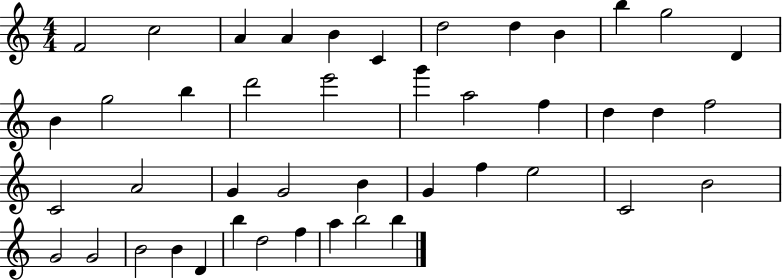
X:1
T:
M:4/4
L:1/8
K:C
F4 c4 | A2 A2 B2 C2 | d4 d2 B2 | b2 g4 D2 |
B2 g4 b2 | d'4 e'4 | g'2 a4 f2 | d2 d2 f4 |
C4 A4 | G2 G4 B2 | G2 f2 e4 | C4 B4 |
G4 G4 | B4 B2 D2 | b2 d4 f2 | a2 b4 b2 |]